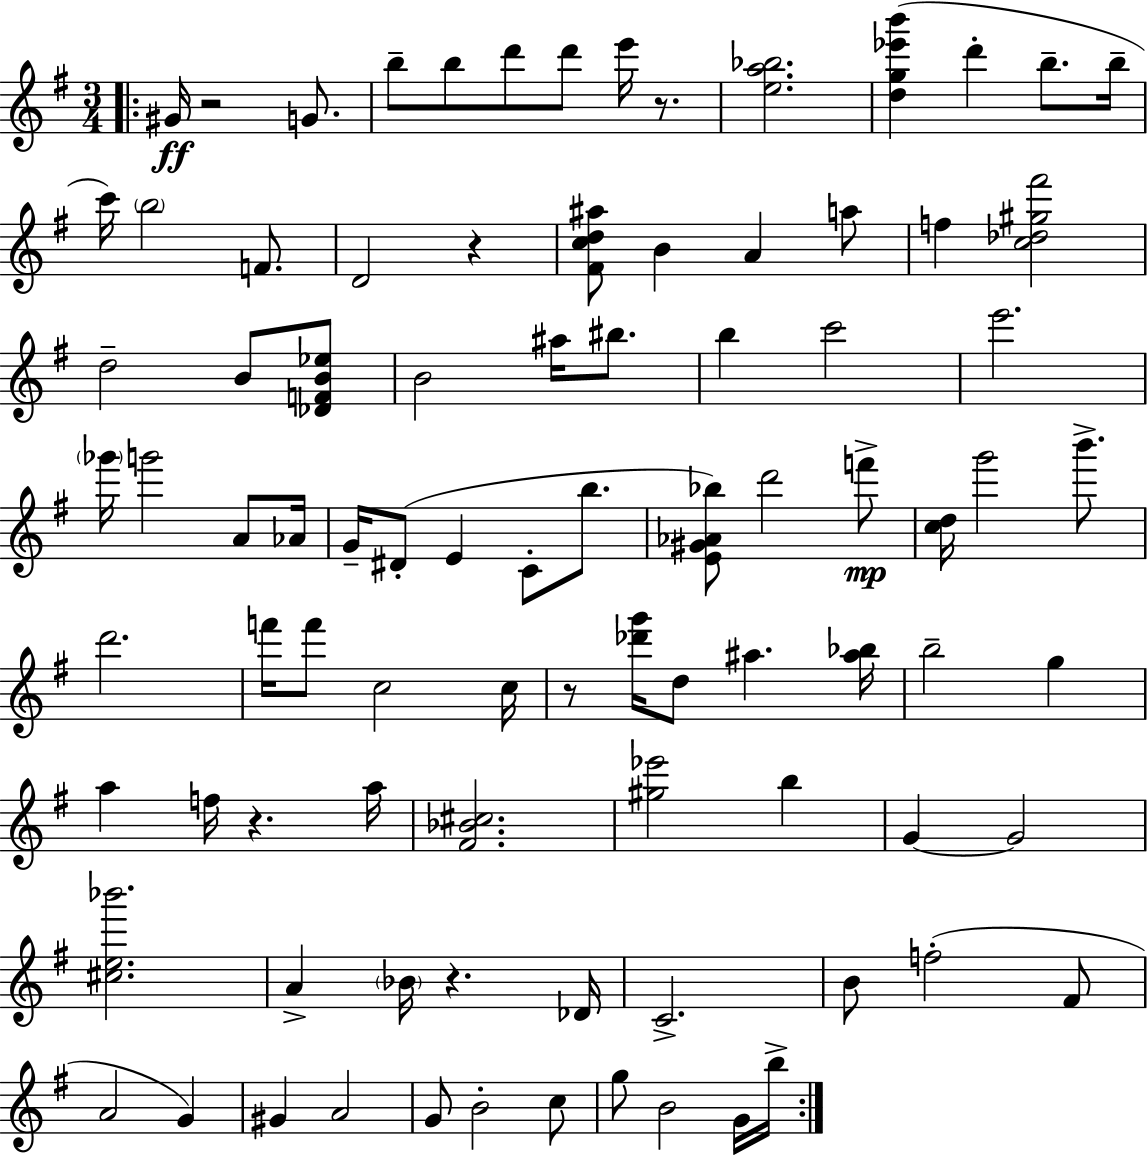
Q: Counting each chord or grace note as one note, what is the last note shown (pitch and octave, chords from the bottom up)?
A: B5